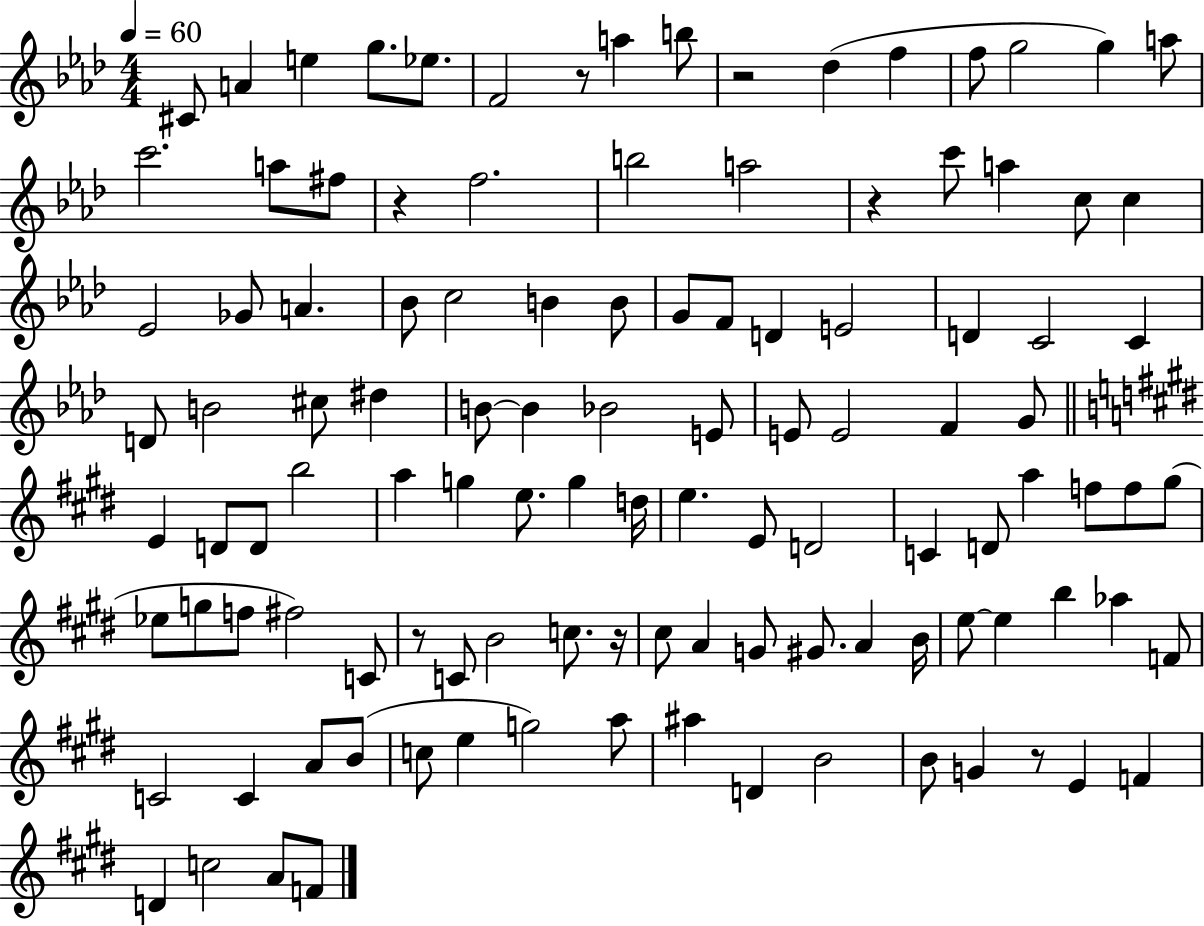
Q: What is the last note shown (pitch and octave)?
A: F4